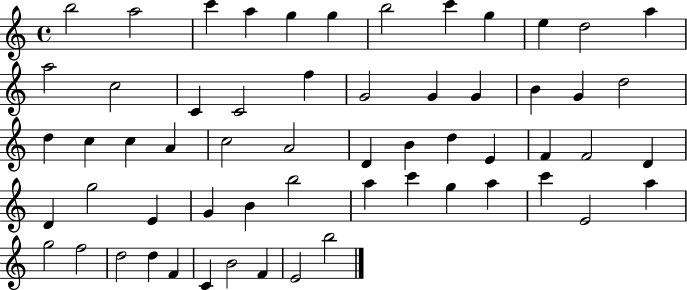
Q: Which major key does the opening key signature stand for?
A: C major